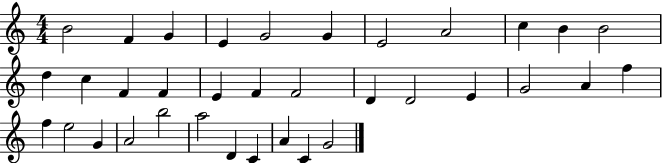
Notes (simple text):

B4/h F4/q G4/q E4/q G4/h G4/q E4/h A4/h C5/q B4/q B4/h D5/q C5/q F4/q F4/q E4/q F4/q F4/h D4/q D4/h E4/q G4/h A4/q F5/q F5/q E5/h G4/q A4/h B5/h A5/h D4/q C4/q A4/q C4/q G4/h